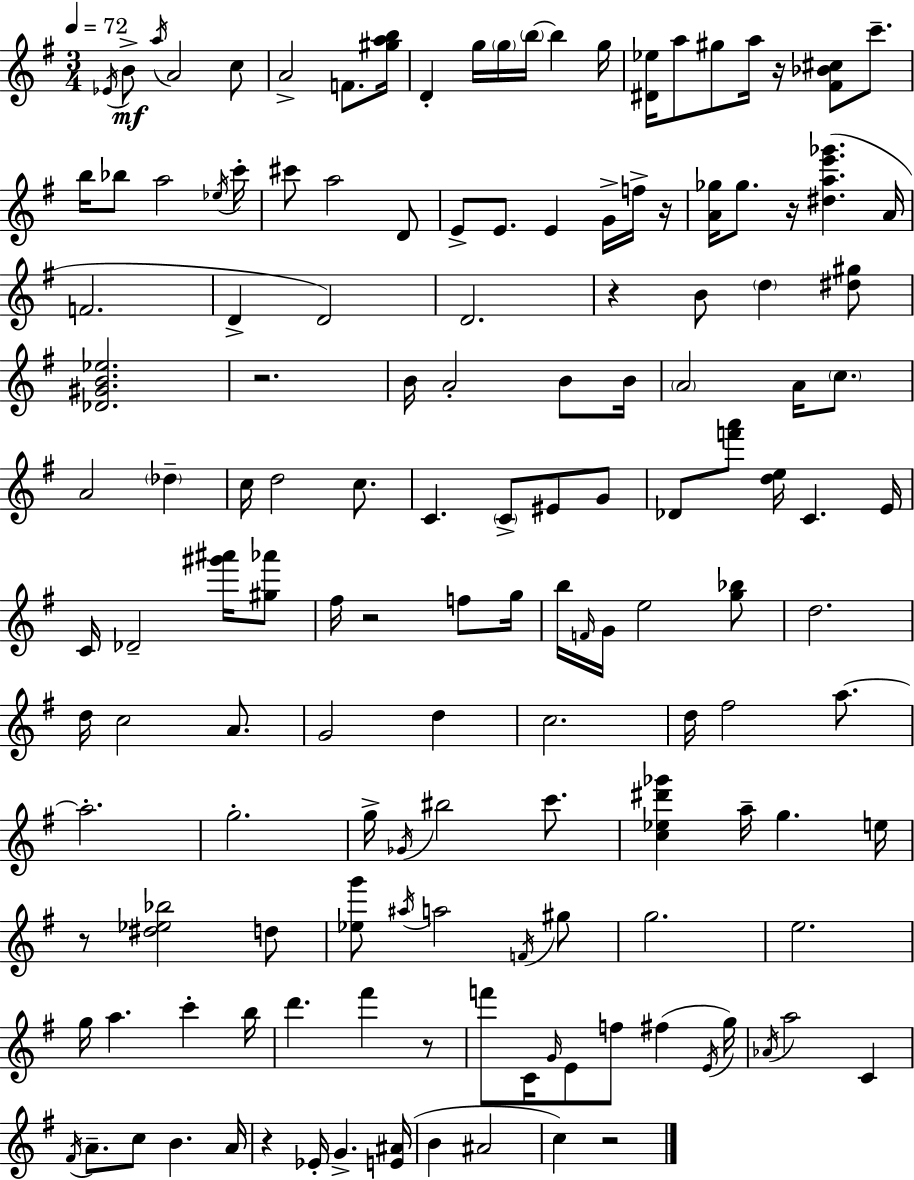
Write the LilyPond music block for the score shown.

{
  \clef treble
  \numericTimeSignature
  \time 3/4
  \key g \major
  \tempo 4 = 72
  \acciaccatura { ees'16 }\mf b'8-> \acciaccatura { a''16 } a'2 c''8 | a'2-> f'8. <gis'' a'' b''>16 | d'4-. g''16 \parenthesize g''16 \parenthesize b''16~ b''4 g''16 | <dis' ees''>16 a''8 gis''8 a''16 r16 <fis' bes' cis''>8 c'''8.-- | \break b''16 bes''8 a''2 \acciaccatura { ees''16 } c'''16-. | cis'''8 a''2 d'8 | e'8-> e'8. e'4 g'16-> f''16-> r16 | <a' ges''>16 ges''8. r16 <dis'' a'' e''' ges'''>4.( a'16 | \break f'2. | d'4-> d'2) | d'2. | r4 b'8 \parenthesize d''4 <dis'' gis''>8 | \break <des' gis' b' ees''>2. | r2. | b'16 a'2-. b'8 b'16 | \parenthesize a'2 a'16 \parenthesize c''8. | \break a'2 \parenthesize des''4-- | c''16 d''2 c''8. | c'4. \parenthesize c'8-> eis'8 g'8 | des'8 <f''' a'''>8 <d'' e''>16 c'4. e'16 | \break c'16 des'2-- <gis''' ais'''>16 <gis'' aes'''>8 | fis''16 r2 f''8 g''16 | b''16 \grace { f'16 } g'16 e''2 <g'' bes''>8 | d''2. | \break d''16 c''2 a'8. | g'2 d''4 | c''2. | d''16 fis''2 a''8.~ | \break a''2.-. | g''2.-. | g''16-> \acciaccatura { ges'16 } bis''2 c'''8. | <c'' ees'' dis''' ges'''>4 a''16-- g''4. e''16 | \break r8 <dis'' ees'' bes''>2 d''8 | <ees'' g'''>8 \acciaccatura { ais''16 } a''2 \acciaccatura { f'16 } gis''8 | g''2. | e''2. | \break g''16 a''4. c'''4-. b''16 | d'''4. fis'''4 r8 | f'''8 c'16 \grace { g'16 } e'8 f''8 fis''4( \acciaccatura { e'16 } g''16) | \acciaccatura { aes'16 } a''2 c'4 | \break \acciaccatura { fis'16 } a'8.-- c''8 b'4. a'16 | r4 ees'16-. g'4.-> <e' ais'>16( | b'4 ais'2 | c''4) r2 | \break \bar "|."
}